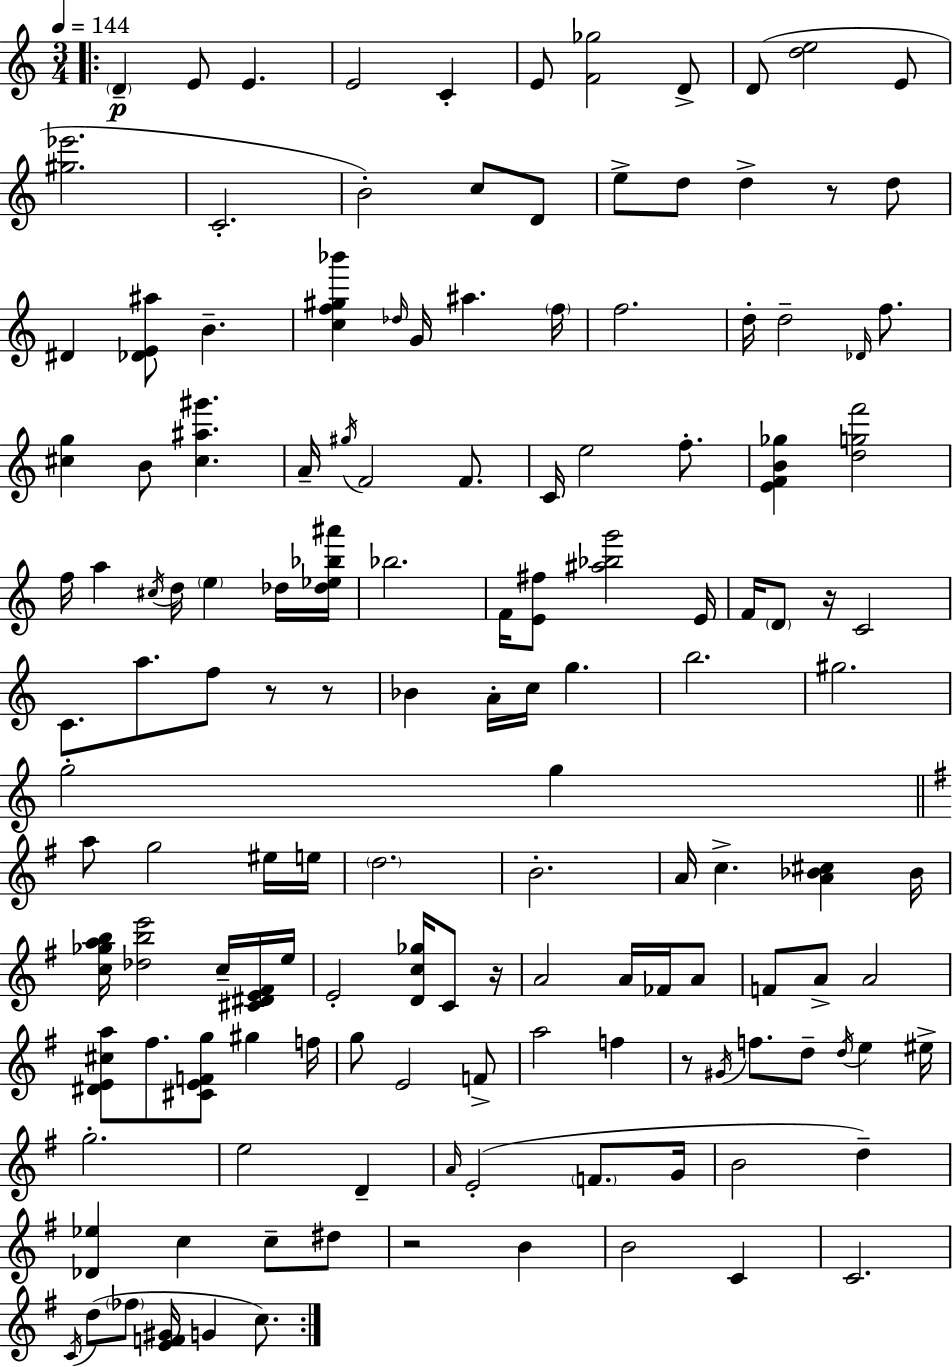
D4/q E4/e E4/q. E4/h C4/q E4/e [F4,Gb5]/h D4/e D4/e [D5,E5]/h E4/e [G#5,Eb6]/h. C4/h. B4/h C5/e D4/e E5/e D5/e D5/q R/e D5/e D#4/q [Db4,E4,A#5]/e B4/q. [C5,F5,G#5,Bb6]/q {Db5/s} G4/s A#5/q. F5/s F5/h. D5/s D5/h {Db4/s} F5/e. [C#5,G5]/q B4/e [C#5,A#5,G#6]/q. A4/s {G#5/s} F4/h F4/e. C4/s E5/h F5/e. [E4,F4,B4,Gb5]/q [D5,G5,F6]/h F5/s A5/q {C#5/s} D5/s E5/q Db5/s [Db5,Eb5,Bb5,A#6]/s Bb5/h. F4/s [E4,F#5]/e [A#5,Bb5,G6]/h E4/s F4/s D4/e R/s C4/h C4/e. A5/e. F5/e R/e R/e Bb4/q A4/s C5/s G5/q. B5/h. G#5/h. G5/h G5/q A5/e G5/h E#5/s E5/s D5/h. B4/h. A4/s C5/q. [A4,Bb4,C#5]/q Bb4/s [C5,Gb5,A5,B5]/s [Db5,B5,E6]/h C5/s [C#4,D#4,E4,F#4]/s E5/s E4/h [D4,C5,Gb5]/s C4/e R/s A4/h A4/s Fb4/s A4/e F4/e A4/e A4/h [D#4,E4,C#5,A5]/e F#5/e. [C#4,E4,F4,G5]/e G#5/q F5/s G5/e E4/h F4/e A5/h F5/q R/e {G#4/s} F5/e. D5/e {D5/s} E5/q E#5/s G5/h. E5/h D4/q {A4/s} E4/h F4/e. G4/s B4/h D5/q [Db4,Eb5]/q C5/q C5/e D#5/e R/h B4/q B4/h C4/q C4/h. {C4/s} D5/e Fb5/e [E4,F4,G#4]/s G4/q C5/e.